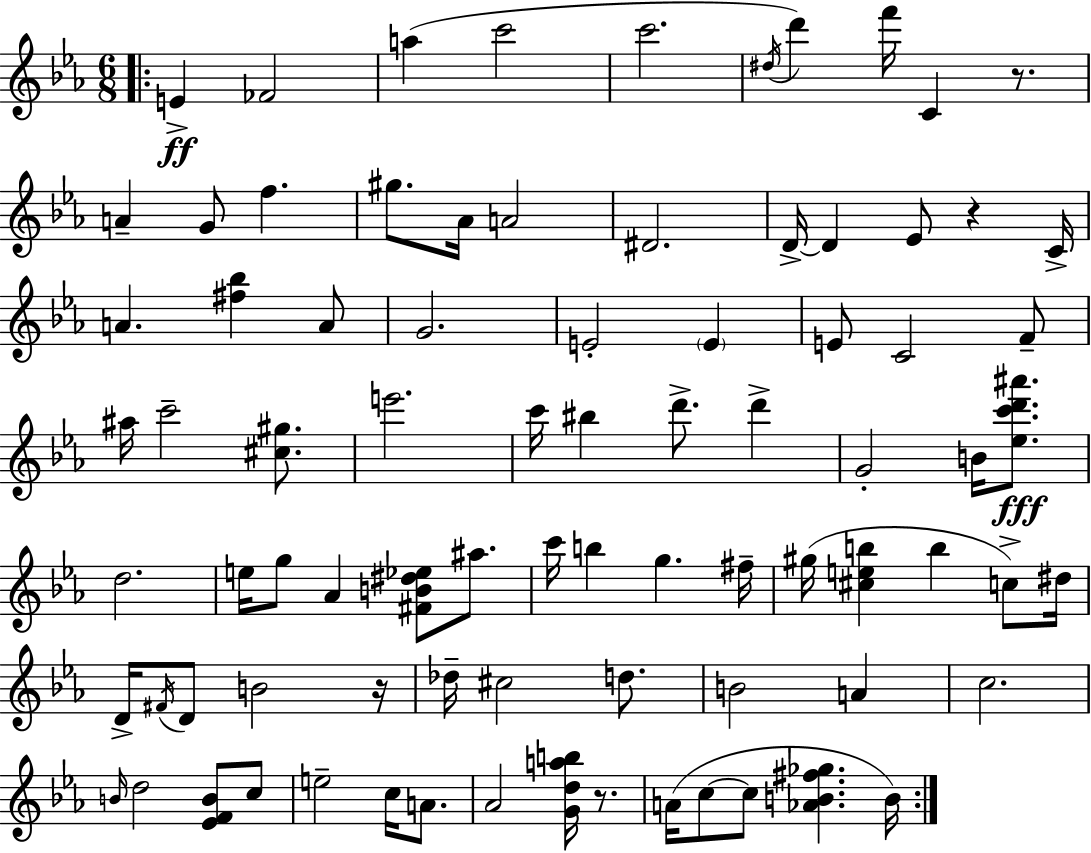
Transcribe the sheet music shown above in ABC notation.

X:1
T:
M:6/8
L:1/8
K:Cm
|: !ff!!accent!=E2 _F4 | (=a2 c'4 | c'6 | {/^d/2} =d'2) f'/2 C2 z3/2 |
!tenuto!=A2 G f3 | ^g3/2 A/2 =A4 | ^D6 | !accent!D/2- D2 E z2 !accent!C/2 |
=A3 [^fb]2 =A | G6 | .=E4 =E2 | =E C4 !tenuto!F |
^a/2 !tenuto!c'4 [^c^g]3/2 | =e'6 | c'/2 ^b2 !accent!d'3/2 !accent!d'2 | .G4 =B/2 !fff![ec'd'^a']3/2 |
d6 | =e/2 g A2 [^F=B^d_e] ^a3/2 | c'/2 =b2 g3 !tenuto!^f/2 | (^g/2 [^c=e=b]2 =b2 !accent!=c) ^d/2 |
!accent!D/2 {/^F/2} D =B4 z/2 | !tenuto!_d/2 ^c4 =d3/2 | =B4 =A2 | c6 |
{=B/2} d4 [EF=B] c | !tenuto!=e4 c/2 =A3/2 | A4 [Gd=a=b]/2 z3/2 | (=A/2 c- c [_A=B^f_g]3 =B/2) :|